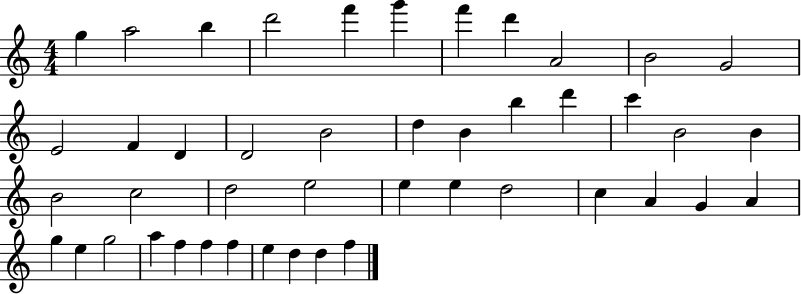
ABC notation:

X:1
T:
M:4/4
L:1/8
K:C
g2 a4 b2 | d'4 f'2 g'2 | f'2 d'2 A4 | B4 G4 |
E4 F2 D2 | D4 B4 | d2 B2 b2 d'2 | c'2 B4 B2 |
B4 c4 | d4 e4 | e2 e2 d4 | c2 A2 G2 A2 |
g2 e2 g4 | a2 f2 f2 f2 | e2 d2 d2 f2 |]